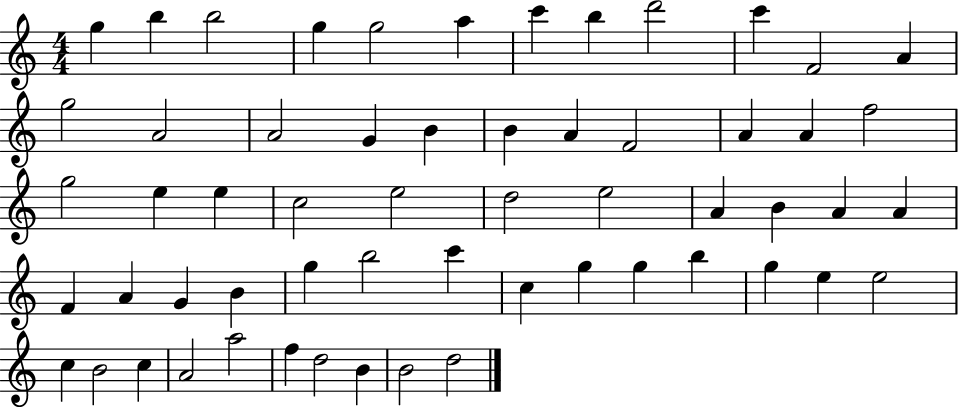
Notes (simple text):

G5/q B5/q B5/h G5/q G5/h A5/q C6/q B5/q D6/h C6/q F4/h A4/q G5/h A4/h A4/h G4/q B4/q B4/q A4/q F4/h A4/q A4/q F5/h G5/h E5/q E5/q C5/h E5/h D5/h E5/h A4/q B4/q A4/q A4/q F4/q A4/q G4/q B4/q G5/q B5/h C6/q C5/q G5/q G5/q B5/q G5/q E5/q E5/h C5/q B4/h C5/q A4/h A5/h F5/q D5/h B4/q B4/h D5/h